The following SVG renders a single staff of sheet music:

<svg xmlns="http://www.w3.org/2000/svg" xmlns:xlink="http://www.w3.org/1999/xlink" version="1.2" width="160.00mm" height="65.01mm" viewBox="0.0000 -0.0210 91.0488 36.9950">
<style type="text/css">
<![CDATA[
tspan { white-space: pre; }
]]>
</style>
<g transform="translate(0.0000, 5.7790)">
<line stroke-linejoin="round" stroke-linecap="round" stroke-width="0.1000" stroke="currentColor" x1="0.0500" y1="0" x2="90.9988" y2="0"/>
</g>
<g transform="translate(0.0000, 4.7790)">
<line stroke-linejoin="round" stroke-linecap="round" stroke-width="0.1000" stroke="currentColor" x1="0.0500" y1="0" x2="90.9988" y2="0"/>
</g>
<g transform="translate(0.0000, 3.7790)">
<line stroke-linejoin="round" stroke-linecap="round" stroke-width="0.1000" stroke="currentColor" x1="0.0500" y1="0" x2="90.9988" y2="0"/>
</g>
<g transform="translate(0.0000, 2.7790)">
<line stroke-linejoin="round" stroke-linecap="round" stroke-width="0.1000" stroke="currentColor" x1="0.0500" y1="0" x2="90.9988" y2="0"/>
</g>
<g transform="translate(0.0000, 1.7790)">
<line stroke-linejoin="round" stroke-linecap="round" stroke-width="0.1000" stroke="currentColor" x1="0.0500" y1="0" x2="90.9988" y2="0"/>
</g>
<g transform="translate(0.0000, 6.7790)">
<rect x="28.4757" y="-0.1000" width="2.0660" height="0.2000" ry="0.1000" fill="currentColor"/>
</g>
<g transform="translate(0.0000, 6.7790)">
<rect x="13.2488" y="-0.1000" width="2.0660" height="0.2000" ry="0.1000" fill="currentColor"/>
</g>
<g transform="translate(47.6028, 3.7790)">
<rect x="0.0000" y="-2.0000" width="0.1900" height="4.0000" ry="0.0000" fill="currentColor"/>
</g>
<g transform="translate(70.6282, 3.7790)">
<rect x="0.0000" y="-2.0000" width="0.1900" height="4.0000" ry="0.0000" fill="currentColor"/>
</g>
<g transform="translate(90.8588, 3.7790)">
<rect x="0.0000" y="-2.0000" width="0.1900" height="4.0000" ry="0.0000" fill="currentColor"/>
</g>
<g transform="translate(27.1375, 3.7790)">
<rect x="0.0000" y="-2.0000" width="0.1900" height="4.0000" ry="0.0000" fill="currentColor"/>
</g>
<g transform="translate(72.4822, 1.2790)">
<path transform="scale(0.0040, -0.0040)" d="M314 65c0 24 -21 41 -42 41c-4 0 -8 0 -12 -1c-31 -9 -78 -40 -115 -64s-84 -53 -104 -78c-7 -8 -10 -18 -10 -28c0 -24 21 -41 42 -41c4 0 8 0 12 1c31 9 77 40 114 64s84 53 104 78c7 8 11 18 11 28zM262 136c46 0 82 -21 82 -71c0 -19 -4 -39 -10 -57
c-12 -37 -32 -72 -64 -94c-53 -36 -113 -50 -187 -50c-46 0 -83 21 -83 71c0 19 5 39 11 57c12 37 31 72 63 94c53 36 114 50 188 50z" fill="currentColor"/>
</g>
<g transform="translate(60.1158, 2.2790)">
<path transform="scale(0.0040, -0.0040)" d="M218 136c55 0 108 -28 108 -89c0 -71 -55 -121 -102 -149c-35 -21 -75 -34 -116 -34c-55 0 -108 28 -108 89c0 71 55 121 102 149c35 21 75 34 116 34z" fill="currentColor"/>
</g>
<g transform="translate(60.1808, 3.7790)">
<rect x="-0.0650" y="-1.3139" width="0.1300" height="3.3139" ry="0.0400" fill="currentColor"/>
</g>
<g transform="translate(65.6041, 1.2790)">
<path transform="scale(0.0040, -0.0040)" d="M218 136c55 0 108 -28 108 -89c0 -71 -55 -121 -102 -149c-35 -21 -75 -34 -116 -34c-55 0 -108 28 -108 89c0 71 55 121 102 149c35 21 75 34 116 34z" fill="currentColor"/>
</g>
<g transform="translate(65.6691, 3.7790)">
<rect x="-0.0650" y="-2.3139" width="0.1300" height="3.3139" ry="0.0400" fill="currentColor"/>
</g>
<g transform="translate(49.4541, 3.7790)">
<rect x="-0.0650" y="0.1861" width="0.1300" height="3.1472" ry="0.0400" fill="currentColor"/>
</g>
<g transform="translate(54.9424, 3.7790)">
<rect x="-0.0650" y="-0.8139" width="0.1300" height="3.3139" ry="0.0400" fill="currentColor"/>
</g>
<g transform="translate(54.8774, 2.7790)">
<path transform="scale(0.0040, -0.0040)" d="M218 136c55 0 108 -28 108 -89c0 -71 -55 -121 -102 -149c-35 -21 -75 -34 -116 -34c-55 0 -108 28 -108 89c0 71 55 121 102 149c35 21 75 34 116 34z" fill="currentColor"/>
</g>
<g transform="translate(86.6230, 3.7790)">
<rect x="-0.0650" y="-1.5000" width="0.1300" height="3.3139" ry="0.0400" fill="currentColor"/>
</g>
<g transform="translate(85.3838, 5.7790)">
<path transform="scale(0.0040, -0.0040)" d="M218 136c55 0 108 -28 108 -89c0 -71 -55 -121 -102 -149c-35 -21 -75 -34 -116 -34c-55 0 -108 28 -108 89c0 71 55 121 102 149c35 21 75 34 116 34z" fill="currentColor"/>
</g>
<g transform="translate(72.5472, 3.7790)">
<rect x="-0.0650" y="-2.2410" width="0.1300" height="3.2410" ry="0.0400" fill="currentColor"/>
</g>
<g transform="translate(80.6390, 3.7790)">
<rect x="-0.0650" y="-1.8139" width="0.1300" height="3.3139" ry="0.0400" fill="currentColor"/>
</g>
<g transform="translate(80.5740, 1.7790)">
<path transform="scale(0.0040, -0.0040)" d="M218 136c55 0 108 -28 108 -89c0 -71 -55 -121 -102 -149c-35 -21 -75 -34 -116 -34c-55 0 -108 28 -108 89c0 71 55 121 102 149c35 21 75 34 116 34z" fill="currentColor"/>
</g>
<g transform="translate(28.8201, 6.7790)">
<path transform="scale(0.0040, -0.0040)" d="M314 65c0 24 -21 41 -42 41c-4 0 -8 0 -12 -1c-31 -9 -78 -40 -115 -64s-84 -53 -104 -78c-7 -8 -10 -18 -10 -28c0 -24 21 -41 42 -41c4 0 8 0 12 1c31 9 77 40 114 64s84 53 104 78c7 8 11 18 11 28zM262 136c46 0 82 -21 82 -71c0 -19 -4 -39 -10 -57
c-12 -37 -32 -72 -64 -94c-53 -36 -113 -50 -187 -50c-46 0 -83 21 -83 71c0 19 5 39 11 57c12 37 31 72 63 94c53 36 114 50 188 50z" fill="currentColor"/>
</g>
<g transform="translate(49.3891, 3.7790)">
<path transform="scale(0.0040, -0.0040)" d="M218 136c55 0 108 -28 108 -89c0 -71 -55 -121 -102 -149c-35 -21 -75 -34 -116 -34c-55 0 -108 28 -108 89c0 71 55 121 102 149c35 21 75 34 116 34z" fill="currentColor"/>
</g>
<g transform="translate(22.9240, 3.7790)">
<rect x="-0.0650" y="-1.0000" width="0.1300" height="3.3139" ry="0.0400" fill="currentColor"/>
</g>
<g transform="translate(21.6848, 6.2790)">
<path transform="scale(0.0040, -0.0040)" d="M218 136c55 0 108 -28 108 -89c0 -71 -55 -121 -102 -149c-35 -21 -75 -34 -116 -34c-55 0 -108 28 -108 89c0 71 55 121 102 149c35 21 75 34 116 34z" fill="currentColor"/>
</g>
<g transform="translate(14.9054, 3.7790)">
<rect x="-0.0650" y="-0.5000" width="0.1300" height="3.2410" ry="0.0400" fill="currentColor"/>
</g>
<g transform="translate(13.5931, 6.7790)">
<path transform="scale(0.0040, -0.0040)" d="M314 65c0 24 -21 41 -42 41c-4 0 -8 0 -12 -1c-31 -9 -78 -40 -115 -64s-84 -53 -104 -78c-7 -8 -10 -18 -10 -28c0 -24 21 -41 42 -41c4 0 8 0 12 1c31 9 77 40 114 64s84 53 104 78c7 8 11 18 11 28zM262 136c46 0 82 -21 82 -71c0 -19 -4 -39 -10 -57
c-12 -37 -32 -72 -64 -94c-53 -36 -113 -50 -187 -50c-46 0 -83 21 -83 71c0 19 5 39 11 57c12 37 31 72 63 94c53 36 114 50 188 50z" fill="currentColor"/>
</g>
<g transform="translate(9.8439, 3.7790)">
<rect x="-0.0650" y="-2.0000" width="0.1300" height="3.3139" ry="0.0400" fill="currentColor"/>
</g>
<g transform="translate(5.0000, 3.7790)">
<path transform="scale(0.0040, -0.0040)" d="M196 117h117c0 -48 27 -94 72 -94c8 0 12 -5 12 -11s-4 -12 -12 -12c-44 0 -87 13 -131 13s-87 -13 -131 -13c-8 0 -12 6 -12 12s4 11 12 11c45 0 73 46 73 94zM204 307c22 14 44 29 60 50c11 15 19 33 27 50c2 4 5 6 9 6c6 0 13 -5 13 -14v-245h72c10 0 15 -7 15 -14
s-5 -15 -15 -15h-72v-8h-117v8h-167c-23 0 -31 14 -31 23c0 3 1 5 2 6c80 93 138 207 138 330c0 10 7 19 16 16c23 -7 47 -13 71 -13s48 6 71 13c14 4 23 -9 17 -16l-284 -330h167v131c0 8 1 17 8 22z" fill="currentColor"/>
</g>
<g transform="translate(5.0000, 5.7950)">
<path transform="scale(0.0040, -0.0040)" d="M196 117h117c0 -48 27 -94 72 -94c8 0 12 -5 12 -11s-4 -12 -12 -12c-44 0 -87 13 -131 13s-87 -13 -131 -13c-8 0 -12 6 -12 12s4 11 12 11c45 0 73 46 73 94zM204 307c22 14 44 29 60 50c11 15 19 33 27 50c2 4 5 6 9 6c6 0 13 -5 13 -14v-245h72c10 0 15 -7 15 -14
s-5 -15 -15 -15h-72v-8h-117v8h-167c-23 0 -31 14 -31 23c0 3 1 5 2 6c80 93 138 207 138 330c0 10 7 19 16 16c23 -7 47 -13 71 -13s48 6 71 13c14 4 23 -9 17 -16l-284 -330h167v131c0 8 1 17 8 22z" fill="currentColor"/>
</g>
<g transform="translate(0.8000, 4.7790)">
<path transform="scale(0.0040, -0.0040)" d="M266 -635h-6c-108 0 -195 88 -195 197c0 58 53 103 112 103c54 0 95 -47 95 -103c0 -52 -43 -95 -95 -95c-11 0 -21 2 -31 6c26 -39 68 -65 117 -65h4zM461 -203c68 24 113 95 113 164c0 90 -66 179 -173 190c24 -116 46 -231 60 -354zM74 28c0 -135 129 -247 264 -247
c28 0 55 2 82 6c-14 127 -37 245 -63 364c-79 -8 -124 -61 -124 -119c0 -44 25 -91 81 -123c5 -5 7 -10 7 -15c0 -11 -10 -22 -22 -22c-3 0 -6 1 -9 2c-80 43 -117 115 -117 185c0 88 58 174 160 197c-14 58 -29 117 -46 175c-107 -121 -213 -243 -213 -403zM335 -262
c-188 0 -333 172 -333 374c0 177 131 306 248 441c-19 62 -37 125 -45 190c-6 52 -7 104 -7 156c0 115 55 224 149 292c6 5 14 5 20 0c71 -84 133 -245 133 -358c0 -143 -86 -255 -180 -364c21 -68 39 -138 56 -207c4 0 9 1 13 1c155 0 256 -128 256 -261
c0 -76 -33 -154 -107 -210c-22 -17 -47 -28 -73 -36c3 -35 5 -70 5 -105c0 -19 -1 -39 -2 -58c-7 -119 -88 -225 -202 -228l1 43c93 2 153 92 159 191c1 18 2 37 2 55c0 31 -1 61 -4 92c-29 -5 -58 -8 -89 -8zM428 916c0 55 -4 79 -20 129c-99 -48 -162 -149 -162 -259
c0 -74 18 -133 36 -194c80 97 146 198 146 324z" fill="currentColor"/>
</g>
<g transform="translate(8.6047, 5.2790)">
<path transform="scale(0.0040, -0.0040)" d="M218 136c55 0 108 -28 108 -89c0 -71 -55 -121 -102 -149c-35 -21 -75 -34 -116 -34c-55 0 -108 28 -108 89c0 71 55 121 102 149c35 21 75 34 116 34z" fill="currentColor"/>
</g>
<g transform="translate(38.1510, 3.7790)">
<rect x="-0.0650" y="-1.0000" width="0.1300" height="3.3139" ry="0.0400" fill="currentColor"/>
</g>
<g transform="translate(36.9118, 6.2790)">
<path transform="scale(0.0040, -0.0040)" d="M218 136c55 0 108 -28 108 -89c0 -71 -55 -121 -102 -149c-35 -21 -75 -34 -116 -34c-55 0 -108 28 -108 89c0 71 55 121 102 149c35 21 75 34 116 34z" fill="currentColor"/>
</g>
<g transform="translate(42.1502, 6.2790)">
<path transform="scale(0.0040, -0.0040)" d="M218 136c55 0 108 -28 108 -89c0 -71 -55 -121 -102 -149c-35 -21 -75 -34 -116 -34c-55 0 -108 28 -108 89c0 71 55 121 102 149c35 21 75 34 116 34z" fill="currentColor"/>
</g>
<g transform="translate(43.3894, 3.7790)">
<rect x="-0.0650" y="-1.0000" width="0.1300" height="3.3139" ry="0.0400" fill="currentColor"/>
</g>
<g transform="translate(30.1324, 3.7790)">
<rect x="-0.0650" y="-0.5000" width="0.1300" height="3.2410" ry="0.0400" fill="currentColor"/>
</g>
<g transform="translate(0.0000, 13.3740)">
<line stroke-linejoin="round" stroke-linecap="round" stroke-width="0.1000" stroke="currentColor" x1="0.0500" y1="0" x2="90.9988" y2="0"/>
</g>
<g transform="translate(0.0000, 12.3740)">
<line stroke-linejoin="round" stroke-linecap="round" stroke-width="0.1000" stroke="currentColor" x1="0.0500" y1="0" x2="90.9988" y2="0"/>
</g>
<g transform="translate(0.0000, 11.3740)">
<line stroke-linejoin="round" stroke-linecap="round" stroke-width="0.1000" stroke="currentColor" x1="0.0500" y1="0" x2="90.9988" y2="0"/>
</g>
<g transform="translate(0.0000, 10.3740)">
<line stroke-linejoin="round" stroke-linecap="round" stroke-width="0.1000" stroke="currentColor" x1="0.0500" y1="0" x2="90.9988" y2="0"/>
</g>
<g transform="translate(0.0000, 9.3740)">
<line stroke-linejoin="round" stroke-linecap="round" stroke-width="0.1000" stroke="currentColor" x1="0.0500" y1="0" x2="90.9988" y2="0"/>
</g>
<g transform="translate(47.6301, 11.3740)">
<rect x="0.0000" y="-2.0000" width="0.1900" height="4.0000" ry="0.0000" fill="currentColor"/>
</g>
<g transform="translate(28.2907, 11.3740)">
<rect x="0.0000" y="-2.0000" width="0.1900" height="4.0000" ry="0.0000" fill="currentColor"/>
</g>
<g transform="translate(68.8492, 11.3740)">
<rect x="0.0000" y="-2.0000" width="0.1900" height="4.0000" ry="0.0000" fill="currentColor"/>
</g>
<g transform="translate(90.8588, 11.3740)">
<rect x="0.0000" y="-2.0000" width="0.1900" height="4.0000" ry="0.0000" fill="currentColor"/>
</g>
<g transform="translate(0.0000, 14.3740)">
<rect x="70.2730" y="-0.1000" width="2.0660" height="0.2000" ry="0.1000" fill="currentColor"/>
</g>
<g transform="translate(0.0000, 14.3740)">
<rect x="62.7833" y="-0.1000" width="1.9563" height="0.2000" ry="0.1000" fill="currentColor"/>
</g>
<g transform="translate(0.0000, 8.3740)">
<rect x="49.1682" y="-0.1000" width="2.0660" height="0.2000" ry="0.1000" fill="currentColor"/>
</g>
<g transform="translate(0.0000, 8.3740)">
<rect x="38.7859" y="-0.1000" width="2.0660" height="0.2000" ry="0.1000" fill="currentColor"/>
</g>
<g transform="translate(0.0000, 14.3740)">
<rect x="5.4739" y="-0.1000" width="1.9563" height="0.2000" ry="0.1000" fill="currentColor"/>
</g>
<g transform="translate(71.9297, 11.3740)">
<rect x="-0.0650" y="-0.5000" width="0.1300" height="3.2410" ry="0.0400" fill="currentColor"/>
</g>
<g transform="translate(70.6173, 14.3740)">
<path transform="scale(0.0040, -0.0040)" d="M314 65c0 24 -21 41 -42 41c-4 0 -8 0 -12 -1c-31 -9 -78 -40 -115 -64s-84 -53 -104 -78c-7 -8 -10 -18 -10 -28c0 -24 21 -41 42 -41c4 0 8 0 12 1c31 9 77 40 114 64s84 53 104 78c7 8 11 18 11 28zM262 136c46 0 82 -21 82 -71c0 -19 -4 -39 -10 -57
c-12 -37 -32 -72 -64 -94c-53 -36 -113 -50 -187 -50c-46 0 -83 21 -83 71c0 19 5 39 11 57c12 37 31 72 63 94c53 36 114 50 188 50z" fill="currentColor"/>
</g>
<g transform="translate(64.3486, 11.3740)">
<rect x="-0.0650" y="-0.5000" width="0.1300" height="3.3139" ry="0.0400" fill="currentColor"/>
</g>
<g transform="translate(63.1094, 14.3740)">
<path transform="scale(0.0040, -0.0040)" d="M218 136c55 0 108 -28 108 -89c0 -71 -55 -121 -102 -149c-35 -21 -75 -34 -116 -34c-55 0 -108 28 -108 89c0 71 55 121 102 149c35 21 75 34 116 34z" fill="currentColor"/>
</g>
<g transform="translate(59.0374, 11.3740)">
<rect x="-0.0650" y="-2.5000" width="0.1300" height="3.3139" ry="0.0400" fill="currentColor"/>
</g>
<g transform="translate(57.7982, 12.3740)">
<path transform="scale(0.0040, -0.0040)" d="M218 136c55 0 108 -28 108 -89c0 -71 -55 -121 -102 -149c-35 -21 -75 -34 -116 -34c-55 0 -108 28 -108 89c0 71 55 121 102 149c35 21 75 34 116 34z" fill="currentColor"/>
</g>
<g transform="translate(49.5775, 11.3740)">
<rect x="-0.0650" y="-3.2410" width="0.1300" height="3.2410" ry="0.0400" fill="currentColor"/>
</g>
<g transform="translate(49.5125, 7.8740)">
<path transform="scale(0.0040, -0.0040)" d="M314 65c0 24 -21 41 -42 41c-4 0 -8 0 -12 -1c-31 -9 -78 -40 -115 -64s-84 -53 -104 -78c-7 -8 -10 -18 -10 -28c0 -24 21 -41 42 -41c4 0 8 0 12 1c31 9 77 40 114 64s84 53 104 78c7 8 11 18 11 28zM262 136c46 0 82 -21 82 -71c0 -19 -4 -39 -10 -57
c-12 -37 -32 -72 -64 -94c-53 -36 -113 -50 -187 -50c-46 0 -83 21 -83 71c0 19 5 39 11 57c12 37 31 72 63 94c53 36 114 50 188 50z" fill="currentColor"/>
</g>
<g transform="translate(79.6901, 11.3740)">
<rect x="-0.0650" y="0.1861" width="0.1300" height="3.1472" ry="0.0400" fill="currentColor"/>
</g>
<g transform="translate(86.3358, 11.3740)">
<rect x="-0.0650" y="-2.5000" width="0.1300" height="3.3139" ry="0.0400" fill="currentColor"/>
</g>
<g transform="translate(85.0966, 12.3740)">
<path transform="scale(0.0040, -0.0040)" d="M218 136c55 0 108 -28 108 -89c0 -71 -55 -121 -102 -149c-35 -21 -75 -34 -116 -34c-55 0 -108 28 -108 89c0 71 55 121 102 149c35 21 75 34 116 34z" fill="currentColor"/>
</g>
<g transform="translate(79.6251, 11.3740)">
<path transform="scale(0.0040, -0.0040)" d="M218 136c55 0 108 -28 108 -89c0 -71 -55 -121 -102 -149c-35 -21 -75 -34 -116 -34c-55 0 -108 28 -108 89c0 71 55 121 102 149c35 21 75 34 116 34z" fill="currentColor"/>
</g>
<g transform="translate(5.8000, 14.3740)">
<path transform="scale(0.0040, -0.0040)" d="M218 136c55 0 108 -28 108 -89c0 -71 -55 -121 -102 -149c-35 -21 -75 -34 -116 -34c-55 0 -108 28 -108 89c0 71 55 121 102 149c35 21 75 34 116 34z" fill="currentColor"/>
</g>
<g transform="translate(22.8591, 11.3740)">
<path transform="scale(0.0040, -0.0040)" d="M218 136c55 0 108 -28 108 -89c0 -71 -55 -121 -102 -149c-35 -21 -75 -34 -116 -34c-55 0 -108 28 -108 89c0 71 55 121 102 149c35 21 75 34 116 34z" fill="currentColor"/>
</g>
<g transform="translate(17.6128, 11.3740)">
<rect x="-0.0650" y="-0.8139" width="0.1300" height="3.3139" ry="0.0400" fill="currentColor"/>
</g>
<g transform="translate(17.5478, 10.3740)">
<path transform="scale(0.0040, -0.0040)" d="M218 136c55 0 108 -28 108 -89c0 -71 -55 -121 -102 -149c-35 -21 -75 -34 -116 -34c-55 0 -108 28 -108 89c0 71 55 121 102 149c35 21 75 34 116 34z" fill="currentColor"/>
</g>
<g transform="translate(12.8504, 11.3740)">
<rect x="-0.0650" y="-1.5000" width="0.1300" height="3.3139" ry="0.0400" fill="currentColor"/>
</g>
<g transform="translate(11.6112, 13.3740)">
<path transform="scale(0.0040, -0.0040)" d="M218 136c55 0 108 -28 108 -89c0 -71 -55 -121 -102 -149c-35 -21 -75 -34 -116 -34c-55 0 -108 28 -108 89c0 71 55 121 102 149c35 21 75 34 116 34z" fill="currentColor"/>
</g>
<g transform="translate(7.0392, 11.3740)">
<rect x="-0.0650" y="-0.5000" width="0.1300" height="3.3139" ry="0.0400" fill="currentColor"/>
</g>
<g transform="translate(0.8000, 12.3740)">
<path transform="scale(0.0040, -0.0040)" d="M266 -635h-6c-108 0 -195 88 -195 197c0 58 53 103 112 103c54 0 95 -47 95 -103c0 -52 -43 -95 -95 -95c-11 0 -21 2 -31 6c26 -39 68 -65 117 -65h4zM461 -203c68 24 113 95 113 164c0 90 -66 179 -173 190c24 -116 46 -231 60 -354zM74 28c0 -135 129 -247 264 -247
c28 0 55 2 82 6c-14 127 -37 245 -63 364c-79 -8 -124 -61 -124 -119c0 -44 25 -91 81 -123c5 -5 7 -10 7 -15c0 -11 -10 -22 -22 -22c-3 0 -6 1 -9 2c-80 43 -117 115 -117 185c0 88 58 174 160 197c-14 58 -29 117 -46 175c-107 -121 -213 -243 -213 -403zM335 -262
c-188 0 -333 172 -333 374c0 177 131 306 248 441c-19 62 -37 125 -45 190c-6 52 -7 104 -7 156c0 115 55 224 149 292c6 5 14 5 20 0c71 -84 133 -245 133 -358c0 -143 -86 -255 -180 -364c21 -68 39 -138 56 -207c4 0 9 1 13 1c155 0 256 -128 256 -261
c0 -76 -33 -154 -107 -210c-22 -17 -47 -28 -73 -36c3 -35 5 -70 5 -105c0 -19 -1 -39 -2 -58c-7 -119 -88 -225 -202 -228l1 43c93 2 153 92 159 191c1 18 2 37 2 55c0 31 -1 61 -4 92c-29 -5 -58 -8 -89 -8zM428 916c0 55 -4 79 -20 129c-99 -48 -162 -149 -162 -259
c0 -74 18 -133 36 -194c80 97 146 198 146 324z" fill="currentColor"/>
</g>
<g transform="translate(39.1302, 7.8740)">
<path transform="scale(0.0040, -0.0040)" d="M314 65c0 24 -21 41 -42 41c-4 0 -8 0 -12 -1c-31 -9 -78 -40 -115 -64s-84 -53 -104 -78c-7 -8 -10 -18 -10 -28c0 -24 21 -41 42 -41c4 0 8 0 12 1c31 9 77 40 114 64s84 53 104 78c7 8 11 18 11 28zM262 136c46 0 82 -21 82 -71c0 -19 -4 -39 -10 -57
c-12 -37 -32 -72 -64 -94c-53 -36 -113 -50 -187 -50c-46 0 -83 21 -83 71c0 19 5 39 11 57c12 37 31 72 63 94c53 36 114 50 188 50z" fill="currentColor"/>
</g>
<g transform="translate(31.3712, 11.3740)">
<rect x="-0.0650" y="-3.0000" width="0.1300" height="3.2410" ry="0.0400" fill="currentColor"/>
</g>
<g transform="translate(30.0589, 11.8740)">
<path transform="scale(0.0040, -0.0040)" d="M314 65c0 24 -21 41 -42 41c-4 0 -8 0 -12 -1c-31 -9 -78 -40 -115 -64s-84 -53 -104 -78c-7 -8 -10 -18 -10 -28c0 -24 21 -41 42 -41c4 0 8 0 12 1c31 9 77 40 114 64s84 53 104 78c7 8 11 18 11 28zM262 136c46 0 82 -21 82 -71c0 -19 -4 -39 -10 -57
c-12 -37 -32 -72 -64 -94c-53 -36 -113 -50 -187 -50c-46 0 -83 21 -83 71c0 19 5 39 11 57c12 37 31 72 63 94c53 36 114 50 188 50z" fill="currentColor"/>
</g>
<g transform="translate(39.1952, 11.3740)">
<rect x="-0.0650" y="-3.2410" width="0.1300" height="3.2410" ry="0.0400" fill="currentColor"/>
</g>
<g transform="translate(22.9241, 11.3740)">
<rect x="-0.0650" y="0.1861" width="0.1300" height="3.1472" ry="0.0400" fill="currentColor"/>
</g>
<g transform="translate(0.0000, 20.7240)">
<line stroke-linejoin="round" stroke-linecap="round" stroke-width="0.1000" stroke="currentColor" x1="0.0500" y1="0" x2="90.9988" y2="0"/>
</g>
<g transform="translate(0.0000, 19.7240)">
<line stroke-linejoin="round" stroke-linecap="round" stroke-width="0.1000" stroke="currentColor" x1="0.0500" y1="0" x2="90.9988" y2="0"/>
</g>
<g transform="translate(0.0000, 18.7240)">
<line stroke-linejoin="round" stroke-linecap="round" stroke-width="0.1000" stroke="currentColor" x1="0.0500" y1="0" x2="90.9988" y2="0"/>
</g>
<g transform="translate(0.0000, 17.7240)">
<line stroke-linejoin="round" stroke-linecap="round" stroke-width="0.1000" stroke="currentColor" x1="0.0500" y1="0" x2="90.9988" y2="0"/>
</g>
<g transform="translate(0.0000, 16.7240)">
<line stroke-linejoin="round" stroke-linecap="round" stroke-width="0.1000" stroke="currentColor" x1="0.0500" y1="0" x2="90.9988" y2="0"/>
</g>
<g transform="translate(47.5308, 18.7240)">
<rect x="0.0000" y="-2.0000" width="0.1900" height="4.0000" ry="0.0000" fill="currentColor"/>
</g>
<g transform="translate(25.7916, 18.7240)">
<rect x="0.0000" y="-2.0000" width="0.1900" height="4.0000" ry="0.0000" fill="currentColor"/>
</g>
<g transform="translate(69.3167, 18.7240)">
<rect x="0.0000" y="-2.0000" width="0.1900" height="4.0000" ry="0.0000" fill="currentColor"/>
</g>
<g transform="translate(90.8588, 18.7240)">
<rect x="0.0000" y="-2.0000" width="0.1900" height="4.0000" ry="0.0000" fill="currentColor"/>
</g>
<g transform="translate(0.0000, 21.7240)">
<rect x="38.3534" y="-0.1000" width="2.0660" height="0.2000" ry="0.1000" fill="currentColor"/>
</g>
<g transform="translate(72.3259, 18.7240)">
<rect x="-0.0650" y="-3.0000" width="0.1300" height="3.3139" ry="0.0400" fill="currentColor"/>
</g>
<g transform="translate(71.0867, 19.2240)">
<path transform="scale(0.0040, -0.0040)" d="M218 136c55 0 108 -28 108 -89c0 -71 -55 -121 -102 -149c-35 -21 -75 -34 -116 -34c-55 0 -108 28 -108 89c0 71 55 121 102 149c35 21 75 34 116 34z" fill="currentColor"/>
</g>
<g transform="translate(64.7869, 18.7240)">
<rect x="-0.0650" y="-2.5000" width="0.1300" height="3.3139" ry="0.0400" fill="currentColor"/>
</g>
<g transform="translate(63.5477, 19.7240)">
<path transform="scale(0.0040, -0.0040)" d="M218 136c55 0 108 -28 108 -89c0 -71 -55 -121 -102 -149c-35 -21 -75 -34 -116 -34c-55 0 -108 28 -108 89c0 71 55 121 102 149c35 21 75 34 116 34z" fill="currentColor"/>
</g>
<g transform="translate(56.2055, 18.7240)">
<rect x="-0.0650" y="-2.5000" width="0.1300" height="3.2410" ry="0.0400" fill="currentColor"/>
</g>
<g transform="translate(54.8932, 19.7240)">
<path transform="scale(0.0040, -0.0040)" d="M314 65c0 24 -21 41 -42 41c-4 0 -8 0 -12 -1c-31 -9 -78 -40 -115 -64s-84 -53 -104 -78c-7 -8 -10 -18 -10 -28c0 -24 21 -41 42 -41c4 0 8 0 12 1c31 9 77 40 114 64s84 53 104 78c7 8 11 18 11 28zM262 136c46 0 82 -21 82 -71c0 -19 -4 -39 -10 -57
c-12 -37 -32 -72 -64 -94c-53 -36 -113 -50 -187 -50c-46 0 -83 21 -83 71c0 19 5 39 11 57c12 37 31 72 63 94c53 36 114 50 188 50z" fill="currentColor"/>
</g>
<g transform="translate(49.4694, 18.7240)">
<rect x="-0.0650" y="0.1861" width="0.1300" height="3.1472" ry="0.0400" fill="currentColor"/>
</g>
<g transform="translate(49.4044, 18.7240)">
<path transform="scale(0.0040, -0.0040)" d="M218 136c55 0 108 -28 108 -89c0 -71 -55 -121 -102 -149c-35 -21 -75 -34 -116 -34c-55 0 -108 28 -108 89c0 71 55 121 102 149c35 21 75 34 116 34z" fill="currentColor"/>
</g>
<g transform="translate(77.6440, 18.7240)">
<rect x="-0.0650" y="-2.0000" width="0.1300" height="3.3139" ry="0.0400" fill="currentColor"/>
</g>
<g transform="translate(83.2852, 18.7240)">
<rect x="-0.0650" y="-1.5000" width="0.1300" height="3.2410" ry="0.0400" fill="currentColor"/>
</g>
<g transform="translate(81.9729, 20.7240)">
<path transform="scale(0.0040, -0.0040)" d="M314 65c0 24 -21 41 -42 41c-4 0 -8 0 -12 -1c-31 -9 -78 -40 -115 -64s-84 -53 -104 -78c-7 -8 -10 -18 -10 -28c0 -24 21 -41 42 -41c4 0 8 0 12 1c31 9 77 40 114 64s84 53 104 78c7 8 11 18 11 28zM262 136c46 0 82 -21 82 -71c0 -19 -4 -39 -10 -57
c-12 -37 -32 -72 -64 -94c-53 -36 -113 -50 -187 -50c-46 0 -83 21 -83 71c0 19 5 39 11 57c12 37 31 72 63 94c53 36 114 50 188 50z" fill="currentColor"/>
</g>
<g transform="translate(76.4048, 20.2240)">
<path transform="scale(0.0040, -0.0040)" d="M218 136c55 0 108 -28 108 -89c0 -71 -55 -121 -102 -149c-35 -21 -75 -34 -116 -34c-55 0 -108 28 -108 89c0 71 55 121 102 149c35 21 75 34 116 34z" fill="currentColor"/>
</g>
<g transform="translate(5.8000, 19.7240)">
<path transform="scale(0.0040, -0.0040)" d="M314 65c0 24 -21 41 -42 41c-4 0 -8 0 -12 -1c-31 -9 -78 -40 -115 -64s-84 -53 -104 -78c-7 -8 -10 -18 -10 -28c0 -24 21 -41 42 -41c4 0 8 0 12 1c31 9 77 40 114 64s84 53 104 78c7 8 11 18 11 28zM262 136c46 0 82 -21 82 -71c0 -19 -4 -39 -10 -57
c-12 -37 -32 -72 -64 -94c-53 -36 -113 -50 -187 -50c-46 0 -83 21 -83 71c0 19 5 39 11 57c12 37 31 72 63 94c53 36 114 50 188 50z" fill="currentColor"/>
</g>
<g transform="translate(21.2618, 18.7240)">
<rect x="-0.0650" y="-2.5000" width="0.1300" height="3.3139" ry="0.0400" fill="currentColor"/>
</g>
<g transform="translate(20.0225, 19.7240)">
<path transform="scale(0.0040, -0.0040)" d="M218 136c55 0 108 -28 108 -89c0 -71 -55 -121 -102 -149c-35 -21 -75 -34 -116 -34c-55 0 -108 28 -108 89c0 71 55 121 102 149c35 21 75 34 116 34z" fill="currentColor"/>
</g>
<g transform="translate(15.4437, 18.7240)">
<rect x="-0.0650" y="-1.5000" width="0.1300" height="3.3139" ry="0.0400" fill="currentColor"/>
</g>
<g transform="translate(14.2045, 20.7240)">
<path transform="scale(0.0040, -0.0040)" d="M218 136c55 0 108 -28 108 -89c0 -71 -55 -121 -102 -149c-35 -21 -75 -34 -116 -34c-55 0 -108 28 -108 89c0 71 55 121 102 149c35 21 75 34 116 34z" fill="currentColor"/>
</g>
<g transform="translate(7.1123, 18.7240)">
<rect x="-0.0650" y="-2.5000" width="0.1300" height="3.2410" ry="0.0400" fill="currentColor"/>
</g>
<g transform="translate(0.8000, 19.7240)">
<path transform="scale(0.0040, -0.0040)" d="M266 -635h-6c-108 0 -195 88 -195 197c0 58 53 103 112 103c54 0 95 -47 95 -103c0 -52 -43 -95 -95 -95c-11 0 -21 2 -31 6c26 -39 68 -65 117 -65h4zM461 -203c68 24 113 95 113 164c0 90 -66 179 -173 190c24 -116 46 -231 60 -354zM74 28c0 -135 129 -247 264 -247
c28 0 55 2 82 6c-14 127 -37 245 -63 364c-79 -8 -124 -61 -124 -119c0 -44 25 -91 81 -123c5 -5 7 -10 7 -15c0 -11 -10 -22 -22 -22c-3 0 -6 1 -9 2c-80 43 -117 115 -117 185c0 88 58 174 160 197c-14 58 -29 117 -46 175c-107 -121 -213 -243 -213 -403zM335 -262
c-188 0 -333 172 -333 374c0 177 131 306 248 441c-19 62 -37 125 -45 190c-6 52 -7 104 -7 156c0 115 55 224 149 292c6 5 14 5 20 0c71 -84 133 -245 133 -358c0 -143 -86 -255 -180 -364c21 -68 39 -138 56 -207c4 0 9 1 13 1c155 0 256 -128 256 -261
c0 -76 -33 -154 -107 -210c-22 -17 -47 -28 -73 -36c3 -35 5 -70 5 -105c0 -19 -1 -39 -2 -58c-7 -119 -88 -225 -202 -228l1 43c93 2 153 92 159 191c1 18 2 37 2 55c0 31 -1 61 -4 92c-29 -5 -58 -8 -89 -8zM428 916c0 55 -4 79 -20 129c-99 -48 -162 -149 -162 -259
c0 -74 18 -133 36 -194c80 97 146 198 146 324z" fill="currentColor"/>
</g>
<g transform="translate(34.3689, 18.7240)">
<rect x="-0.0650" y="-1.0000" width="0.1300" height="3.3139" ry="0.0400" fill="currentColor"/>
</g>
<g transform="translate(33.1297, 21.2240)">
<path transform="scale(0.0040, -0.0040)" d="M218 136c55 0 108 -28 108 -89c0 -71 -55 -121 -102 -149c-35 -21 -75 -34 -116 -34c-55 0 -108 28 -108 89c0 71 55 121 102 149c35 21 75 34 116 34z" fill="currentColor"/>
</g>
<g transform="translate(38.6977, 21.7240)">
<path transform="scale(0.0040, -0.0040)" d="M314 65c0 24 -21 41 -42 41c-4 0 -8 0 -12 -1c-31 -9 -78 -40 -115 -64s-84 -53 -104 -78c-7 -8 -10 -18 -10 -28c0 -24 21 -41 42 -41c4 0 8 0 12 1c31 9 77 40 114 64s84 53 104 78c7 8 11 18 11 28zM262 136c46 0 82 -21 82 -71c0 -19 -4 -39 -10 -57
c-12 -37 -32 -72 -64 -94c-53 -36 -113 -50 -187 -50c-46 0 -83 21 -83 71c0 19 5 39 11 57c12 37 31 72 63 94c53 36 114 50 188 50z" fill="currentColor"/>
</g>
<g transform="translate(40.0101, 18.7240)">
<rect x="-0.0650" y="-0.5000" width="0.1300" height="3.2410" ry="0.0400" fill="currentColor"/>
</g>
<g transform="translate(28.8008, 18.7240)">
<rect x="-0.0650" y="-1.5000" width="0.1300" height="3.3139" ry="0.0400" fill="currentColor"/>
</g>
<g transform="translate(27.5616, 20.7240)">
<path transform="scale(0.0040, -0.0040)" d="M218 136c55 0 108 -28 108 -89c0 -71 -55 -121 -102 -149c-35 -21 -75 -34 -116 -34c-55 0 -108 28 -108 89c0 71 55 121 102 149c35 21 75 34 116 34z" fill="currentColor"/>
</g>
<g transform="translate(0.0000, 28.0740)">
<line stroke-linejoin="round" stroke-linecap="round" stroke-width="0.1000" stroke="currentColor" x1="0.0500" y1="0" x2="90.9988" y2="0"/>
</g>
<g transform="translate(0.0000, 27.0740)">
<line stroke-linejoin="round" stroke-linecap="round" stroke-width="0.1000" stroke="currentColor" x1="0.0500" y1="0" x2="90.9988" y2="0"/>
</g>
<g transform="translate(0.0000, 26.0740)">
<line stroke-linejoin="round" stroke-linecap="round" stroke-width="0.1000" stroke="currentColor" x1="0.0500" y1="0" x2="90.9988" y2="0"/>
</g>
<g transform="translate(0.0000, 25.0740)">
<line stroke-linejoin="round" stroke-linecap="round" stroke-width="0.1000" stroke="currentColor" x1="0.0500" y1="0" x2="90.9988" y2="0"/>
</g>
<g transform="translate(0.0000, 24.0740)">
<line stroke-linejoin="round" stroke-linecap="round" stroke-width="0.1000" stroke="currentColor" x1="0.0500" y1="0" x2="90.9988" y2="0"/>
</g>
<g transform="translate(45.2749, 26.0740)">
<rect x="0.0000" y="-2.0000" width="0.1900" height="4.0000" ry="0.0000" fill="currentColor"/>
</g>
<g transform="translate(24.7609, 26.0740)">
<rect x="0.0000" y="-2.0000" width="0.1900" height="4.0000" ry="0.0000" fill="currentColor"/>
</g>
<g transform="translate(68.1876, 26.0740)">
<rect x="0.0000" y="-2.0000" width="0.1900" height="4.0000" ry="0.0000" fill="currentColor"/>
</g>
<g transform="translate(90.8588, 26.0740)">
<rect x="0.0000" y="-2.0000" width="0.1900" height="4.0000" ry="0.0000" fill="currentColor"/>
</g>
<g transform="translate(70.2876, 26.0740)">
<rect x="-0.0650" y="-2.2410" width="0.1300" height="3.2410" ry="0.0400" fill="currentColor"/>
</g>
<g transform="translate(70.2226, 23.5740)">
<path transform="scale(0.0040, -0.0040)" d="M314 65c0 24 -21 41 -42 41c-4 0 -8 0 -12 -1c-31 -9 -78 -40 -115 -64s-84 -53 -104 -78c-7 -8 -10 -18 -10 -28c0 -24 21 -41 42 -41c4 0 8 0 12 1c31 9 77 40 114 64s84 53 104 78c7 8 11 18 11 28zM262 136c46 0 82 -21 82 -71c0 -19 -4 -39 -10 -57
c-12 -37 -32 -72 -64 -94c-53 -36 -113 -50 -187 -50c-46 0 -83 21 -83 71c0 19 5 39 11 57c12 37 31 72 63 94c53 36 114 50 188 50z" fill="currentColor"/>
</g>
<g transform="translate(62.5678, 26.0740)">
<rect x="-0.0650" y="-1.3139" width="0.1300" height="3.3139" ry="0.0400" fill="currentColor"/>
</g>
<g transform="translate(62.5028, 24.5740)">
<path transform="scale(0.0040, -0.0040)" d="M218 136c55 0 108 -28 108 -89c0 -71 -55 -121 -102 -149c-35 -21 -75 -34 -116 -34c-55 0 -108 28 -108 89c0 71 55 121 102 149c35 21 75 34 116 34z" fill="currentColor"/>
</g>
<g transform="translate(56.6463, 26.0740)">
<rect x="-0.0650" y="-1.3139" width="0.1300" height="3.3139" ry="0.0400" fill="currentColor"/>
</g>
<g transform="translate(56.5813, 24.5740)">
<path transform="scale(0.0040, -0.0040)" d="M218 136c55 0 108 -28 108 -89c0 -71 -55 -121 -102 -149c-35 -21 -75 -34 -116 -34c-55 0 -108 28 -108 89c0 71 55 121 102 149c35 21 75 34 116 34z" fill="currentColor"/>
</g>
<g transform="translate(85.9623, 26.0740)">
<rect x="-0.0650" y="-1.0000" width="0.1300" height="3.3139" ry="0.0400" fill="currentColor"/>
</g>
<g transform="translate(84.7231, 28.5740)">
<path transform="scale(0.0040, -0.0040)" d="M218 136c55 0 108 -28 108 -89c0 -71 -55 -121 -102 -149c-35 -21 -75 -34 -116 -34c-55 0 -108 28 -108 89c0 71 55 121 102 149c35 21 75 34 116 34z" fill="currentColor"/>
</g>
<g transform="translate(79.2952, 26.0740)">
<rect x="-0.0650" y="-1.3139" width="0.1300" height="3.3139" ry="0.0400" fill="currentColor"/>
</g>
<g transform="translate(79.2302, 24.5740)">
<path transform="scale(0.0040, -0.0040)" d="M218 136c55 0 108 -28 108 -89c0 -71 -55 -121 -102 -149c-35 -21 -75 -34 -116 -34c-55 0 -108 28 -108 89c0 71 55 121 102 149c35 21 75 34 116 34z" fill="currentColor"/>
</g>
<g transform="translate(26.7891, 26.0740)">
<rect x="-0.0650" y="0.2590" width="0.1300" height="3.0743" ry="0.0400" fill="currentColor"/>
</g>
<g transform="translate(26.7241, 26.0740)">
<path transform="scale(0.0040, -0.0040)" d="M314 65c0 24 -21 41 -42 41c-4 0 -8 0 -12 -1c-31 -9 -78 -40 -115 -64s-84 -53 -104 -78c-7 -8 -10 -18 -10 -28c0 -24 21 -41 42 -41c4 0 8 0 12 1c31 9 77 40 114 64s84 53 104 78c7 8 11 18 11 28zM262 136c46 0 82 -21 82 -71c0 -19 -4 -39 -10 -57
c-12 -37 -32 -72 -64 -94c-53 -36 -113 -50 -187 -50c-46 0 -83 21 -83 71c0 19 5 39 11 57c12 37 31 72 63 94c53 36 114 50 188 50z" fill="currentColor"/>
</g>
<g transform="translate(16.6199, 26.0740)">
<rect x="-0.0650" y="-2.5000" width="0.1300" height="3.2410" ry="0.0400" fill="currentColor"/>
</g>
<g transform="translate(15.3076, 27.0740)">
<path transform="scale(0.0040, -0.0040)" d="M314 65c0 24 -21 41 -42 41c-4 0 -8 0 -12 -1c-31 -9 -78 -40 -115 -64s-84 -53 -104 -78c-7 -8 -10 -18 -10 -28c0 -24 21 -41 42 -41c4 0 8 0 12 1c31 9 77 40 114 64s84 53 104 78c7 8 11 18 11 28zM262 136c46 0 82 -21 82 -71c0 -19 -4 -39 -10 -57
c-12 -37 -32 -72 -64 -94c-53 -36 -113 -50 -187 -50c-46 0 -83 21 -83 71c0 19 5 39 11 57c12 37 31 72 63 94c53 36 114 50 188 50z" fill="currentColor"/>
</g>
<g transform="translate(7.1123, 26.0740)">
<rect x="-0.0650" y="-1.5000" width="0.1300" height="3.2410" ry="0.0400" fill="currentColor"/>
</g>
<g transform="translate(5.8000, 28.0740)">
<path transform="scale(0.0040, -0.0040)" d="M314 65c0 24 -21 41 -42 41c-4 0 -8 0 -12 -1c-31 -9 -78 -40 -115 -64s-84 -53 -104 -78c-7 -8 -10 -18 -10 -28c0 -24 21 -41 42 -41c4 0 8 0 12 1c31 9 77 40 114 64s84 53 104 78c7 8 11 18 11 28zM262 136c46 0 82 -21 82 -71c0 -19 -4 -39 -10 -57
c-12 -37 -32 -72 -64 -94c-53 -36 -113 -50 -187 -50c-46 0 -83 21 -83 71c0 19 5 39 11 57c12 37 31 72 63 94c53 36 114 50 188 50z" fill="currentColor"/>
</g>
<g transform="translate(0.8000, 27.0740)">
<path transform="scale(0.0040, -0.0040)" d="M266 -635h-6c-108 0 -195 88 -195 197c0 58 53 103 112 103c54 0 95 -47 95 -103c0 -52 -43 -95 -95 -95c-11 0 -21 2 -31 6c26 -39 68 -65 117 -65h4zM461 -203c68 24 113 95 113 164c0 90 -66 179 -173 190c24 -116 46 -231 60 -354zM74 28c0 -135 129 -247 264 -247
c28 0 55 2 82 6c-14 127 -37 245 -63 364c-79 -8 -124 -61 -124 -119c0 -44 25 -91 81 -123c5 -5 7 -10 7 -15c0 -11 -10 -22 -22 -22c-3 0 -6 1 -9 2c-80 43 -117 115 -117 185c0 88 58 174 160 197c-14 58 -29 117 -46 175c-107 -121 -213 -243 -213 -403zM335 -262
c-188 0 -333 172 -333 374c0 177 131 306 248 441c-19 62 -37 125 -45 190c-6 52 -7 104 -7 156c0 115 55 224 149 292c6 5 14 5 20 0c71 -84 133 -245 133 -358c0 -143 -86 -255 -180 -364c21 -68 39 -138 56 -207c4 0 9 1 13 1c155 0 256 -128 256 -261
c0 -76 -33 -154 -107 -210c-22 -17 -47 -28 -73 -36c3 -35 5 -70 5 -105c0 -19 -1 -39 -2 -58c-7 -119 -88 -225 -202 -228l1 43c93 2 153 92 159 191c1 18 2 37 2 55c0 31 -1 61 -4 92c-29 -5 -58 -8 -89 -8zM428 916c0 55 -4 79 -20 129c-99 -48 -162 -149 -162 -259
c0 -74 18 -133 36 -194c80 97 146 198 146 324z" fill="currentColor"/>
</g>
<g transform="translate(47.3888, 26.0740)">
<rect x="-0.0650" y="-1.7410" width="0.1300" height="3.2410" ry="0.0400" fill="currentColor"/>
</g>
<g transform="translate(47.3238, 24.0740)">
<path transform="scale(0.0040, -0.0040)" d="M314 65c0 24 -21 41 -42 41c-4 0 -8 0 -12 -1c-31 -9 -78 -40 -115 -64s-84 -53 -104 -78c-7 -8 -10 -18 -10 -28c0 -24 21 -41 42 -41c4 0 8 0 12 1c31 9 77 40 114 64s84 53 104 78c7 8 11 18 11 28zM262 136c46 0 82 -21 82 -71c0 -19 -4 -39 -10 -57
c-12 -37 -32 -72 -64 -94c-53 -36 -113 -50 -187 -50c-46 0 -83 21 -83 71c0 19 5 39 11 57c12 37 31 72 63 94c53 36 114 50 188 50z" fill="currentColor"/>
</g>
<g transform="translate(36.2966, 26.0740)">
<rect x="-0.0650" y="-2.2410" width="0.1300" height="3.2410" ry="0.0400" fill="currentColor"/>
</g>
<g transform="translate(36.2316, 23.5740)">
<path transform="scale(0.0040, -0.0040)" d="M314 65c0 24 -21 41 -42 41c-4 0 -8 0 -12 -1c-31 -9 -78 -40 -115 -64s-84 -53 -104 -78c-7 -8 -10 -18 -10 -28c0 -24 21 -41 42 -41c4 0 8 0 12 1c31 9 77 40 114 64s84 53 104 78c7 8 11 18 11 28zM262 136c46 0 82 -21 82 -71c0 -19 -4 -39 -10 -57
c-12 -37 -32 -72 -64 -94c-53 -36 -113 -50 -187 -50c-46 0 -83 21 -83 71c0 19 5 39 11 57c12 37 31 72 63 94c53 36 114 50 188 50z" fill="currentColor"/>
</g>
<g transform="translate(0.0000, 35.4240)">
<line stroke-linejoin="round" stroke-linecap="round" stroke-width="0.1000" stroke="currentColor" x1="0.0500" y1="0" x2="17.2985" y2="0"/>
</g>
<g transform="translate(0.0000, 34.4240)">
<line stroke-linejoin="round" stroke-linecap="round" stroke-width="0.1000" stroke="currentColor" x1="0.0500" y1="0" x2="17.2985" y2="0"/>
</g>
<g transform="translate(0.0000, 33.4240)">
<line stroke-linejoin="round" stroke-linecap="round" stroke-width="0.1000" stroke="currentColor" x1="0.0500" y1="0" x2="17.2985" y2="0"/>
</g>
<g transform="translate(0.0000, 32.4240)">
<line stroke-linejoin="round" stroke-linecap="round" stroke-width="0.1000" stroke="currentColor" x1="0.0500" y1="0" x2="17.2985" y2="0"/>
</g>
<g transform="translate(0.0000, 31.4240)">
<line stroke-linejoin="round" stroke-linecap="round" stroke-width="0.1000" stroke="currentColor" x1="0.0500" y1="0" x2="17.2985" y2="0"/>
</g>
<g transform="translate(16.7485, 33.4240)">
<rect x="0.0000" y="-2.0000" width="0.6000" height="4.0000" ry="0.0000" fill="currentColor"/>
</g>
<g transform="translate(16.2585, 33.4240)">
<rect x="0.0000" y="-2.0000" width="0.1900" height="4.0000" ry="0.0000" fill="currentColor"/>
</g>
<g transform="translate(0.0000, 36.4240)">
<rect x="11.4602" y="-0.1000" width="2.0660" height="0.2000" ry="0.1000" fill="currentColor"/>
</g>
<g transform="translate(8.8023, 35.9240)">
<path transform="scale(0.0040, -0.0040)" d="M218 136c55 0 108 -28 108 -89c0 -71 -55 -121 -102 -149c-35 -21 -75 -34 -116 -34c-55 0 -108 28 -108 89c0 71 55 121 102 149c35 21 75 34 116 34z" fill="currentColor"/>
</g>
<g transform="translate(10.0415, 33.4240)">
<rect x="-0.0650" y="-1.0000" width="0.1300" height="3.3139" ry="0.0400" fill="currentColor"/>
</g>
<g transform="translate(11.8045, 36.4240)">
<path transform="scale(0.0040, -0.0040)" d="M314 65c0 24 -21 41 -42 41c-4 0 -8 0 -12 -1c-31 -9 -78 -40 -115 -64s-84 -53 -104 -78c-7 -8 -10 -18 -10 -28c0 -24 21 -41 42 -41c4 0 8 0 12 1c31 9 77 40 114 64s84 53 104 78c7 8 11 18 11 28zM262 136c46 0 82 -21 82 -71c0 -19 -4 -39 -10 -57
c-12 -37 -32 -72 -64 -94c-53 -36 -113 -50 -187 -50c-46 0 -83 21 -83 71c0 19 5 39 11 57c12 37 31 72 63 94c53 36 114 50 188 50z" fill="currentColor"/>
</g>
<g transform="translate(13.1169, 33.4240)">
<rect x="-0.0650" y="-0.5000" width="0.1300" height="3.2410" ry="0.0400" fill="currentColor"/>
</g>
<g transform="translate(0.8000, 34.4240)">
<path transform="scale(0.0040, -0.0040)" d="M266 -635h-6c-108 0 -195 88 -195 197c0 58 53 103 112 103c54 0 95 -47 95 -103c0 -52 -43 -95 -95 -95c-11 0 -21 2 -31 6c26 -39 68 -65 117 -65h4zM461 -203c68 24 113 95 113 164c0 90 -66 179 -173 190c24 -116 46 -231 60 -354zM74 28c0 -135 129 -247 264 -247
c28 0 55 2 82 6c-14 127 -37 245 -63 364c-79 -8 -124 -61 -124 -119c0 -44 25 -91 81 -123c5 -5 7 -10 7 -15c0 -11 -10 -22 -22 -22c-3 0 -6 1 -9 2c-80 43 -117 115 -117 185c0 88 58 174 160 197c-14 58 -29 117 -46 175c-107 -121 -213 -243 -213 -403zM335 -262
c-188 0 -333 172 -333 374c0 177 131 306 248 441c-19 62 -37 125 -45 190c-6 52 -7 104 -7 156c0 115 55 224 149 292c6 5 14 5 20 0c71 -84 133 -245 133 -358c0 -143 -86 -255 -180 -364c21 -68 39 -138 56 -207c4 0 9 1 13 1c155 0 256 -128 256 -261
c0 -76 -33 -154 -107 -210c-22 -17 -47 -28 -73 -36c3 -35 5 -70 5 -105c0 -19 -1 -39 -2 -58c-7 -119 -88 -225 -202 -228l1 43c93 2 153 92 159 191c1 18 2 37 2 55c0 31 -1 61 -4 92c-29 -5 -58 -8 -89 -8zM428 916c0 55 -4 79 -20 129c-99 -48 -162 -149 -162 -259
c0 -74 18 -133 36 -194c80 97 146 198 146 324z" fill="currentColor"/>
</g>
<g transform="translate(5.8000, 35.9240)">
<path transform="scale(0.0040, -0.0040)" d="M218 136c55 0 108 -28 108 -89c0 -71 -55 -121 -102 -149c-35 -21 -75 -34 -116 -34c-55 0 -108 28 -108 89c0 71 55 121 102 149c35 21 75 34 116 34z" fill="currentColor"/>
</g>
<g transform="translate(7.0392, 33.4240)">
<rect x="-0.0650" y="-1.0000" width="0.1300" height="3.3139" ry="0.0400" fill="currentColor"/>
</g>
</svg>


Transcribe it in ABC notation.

X:1
T:
M:4/4
L:1/8
K:C
F2 C4 D2 | C4 D2 D2 | B2 d2 e2 g2 | g4 f2 E2 |
C2 E2 d2 B2 | A4 b4 | b4 G2 C2 | C4 B2 G2 |
G4 E2 G2 | E2 D2 C4 | B2 G4 G2 | A2 F2 E4 |
E4 G4 | B4 g4 | f4 e2 e2 | g4 e2 D2 |
D2 D2 C4 |]